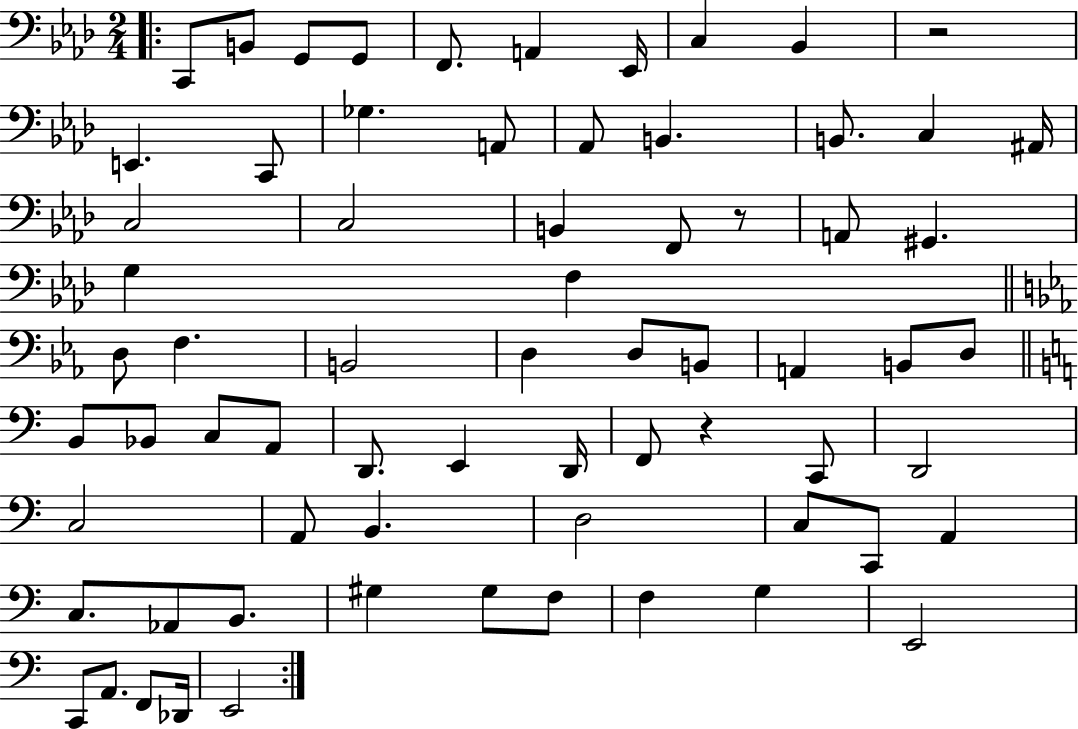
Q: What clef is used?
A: bass